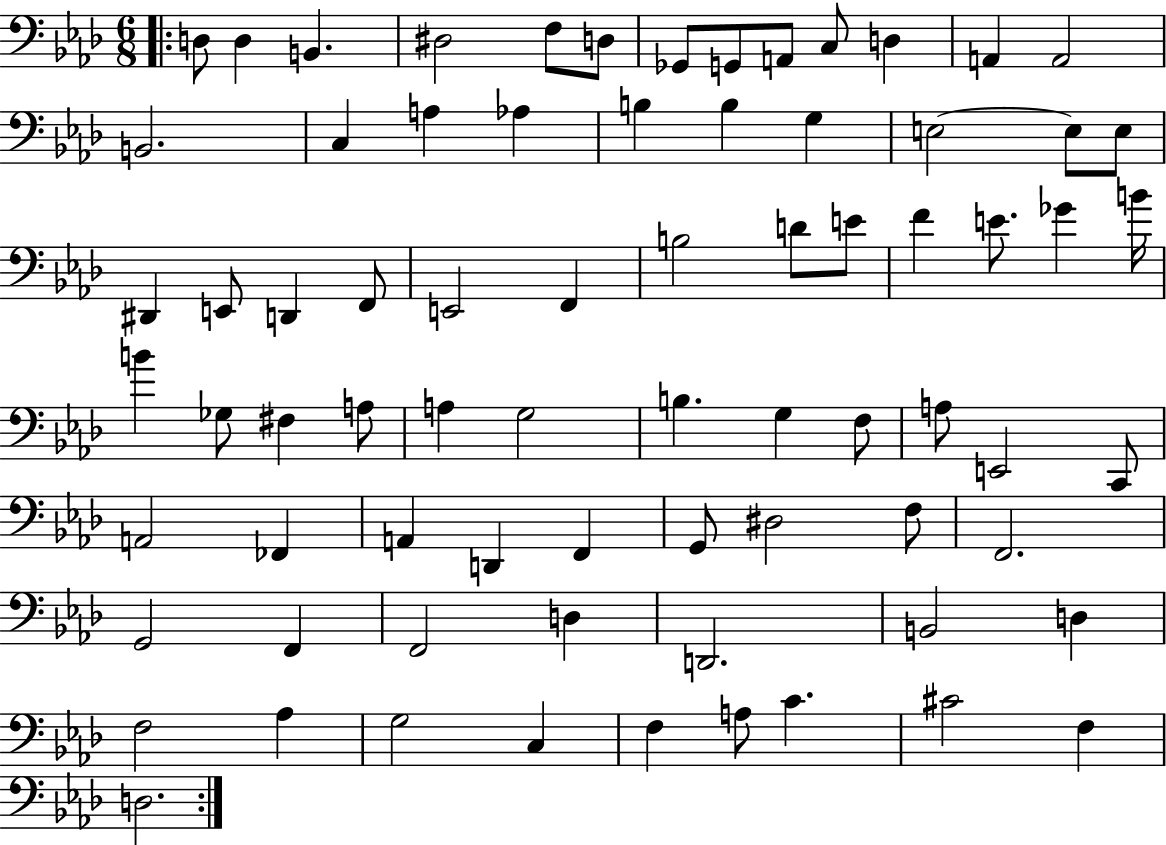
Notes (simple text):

D3/e D3/q B2/q. D#3/h F3/e D3/e Gb2/e G2/e A2/e C3/e D3/q A2/q A2/h B2/h. C3/q A3/q Ab3/q B3/q B3/q G3/q E3/h E3/e E3/e D#2/q E2/e D2/q F2/e E2/h F2/q B3/h D4/e E4/e F4/q E4/e. Gb4/q B4/s B4/q Gb3/e F#3/q A3/e A3/q G3/h B3/q. G3/q F3/e A3/e E2/h C2/e A2/h Fb2/q A2/q D2/q F2/q G2/e D#3/h F3/e F2/h. G2/h F2/q F2/h D3/q D2/h. B2/h D3/q F3/h Ab3/q G3/h C3/q F3/q A3/e C4/q. C#4/h F3/q D3/h.